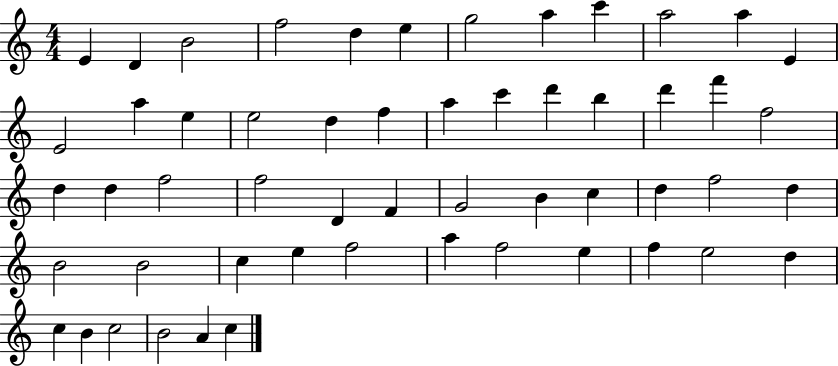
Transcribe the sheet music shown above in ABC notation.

X:1
T:
M:4/4
L:1/8
K:C
E2 D2 B4 | f4 d2 e2 | g4 a2 c'2 | a4 a2 E2 |
E4 a2 e2 | e4 d2 f2 | a2 c'2 d'2 b2 | d'2 f'2 f4 |
d2 d2 f4 | f4 D2 F2 | G4 B2 c2 | d2 f4 d2 |
B4 B4 | c2 e2 f4 | a2 f4 e2 | f2 e4 d2 |
c2 B2 c4 | B4 A2 c2 |]